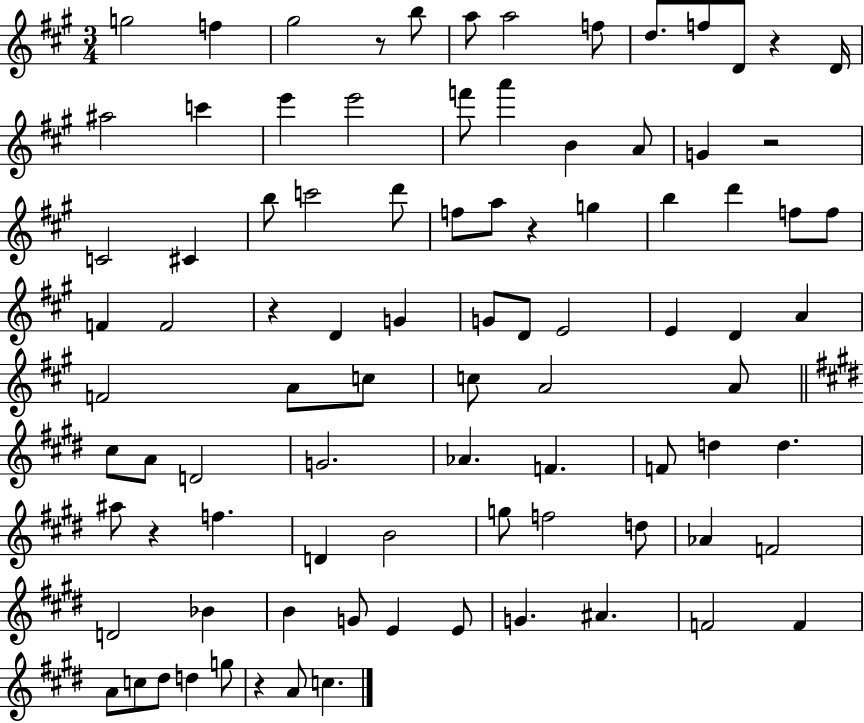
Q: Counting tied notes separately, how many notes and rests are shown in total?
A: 90